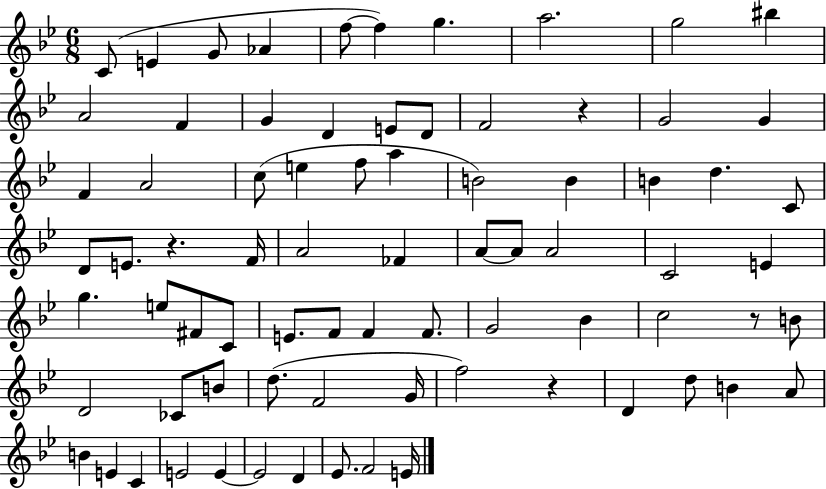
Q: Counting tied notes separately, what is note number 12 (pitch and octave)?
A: F4